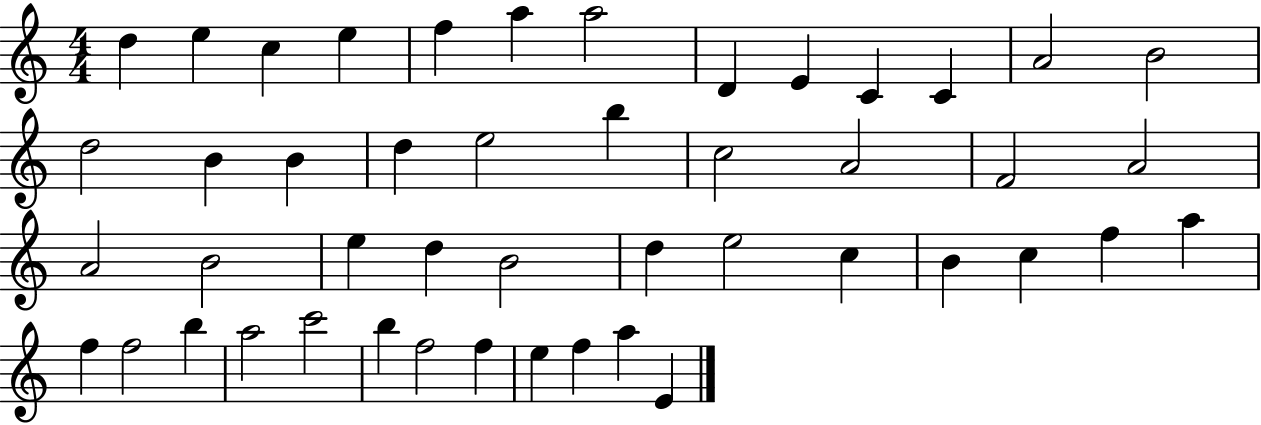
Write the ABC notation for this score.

X:1
T:
M:4/4
L:1/8
K:C
d2 e2 c2 e2 | f2 a2 a4 | D2 E2 C2 C2 | A4 B4 |
d4 B2 B2 | d2 e4 b2 | c4 A4 | F4 A4 |
A4 B4 | e2 d2 B4 | d2 e4 c2 | B2 c2 f2 a2 |
f2 f4 b2 | a4 c'4 | b2 f4 f2 | e2 f2 a2 E2 |]